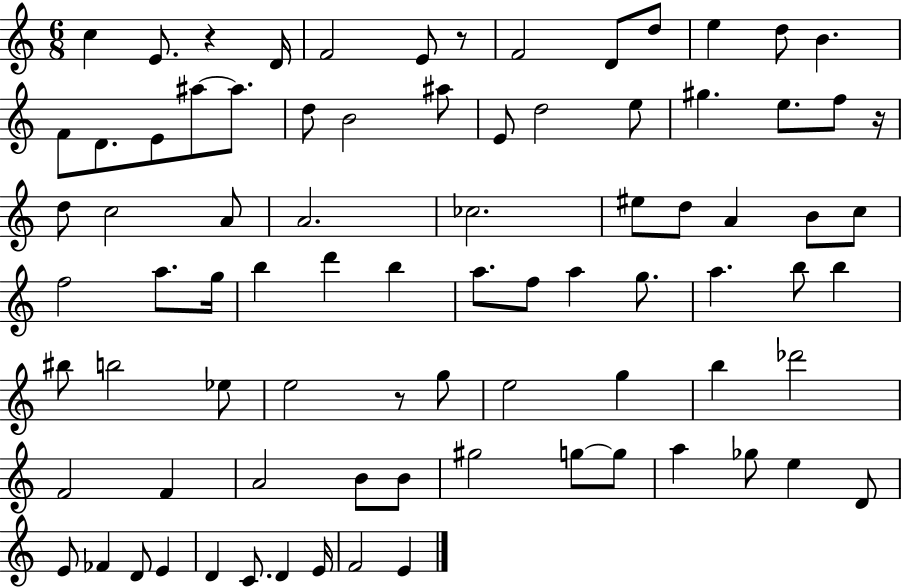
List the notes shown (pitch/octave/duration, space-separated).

C5/q E4/e. R/q D4/s F4/h E4/e R/e F4/h D4/e D5/e E5/q D5/e B4/q. F4/e D4/e. E4/e A#5/e A#5/e. D5/e B4/h A#5/e E4/e D5/h E5/e G#5/q. E5/e. F5/e R/s D5/e C5/h A4/e A4/h. Cb5/h. E#5/e D5/e A4/q B4/e C5/e F5/h A5/e. G5/s B5/q D6/q B5/q A5/e. F5/e A5/q G5/e. A5/q. B5/e B5/q B#5/e B5/h Eb5/e E5/h R/e G5/e E5/h G5/q B5/q Db6/h F4/h F4/q A4/h B4/e B4/e G#5/h G5/e G5/e A5/q Gb5/e E5/q D4/e E4/e Fb4/q D4/e E4/q D4/q C4/e. D4/q E4/s F4/h E4/q